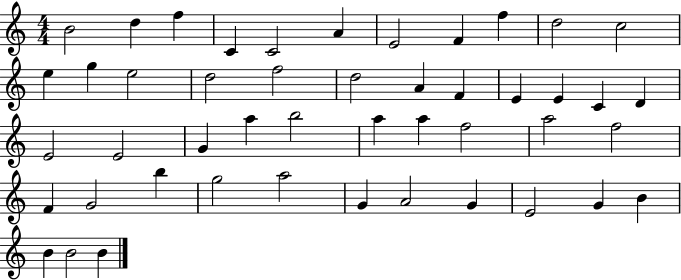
{
  \clef treble
  \numericTimeSignature
  \time 4/4
  \key c \major
  b'2 d''4 f''4 | c'4 c'2 a'4 | e'2 f'4 f''4 | d''2 c''2 | \break e''4 g''4 e''2 | d''2 f''2 | d''2 a'4 f'4 | e'4 e'4 c'4 d'4 | \break e'2 e'2 | g'4 a''4 b''2 | a''4 a''4 f''2 | a''2 f''2 | \break f'4 g'2 b''4 | g''2 a''2 | g'4 a'2 g'4 | e'2 g'4 b'4 | \break b'4 b'2 b'4 | \bar "|."
}